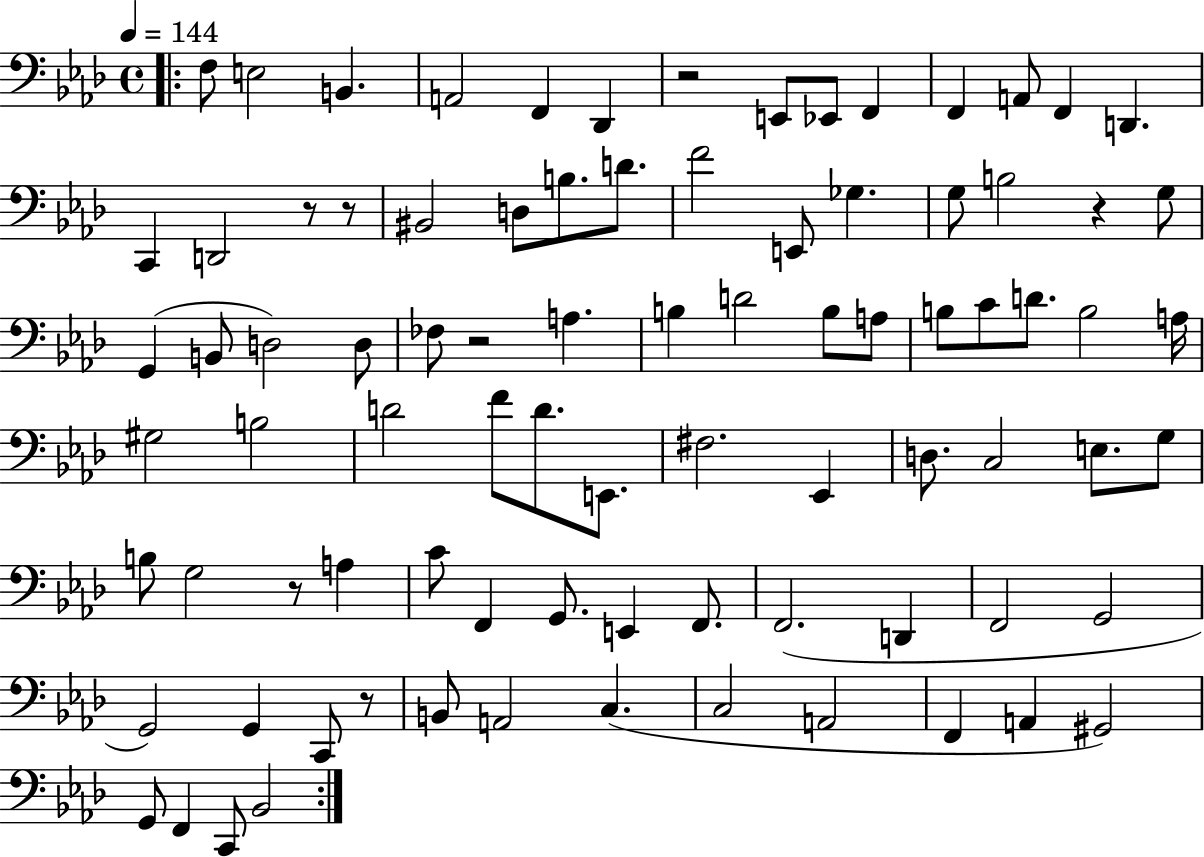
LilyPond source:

{
  \clef bass
  \time 4/4
  \defaultTimeSignature
  \key aes \major
  \tempo 4 = 144
  \repeat volta 2 { \bar ".|:" f8 e2 b,4. | a,2 f,4 des,4 | r2 e,8 ees,8 f,4 | f,4 a,8 f,4 d,4. | \break c,4 d,2 r8 r8 | bis,2 d8 b8. d'8. | f'2 e,8 ges4. | g8 b2 r4 g8 | \break g,4( b,8 d2) d8 | fes8 r2 a4. | b4 d'2 b8 a8 | b8 c'8 d'8. b2 a16 | \break gis2 b2 | d'2 f'8 d'8. e,8. | fis2. ees,4 | d8. c2 e8. g8 | \break b8 g2 r8 a4 | c'8 f,4 g,8. e,4 f,8. | f,2.( d,4 | f,2 g,2 | \break g,2) g,4 c,8 r8 | b,8 a,2 c4.( | c2 a,2 | f,4 a,4 gis,2) | \break g,8 f,4 c,8 bes,2 | }
}